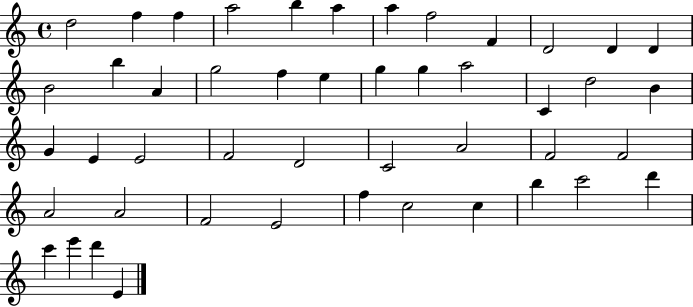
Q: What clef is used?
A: treble